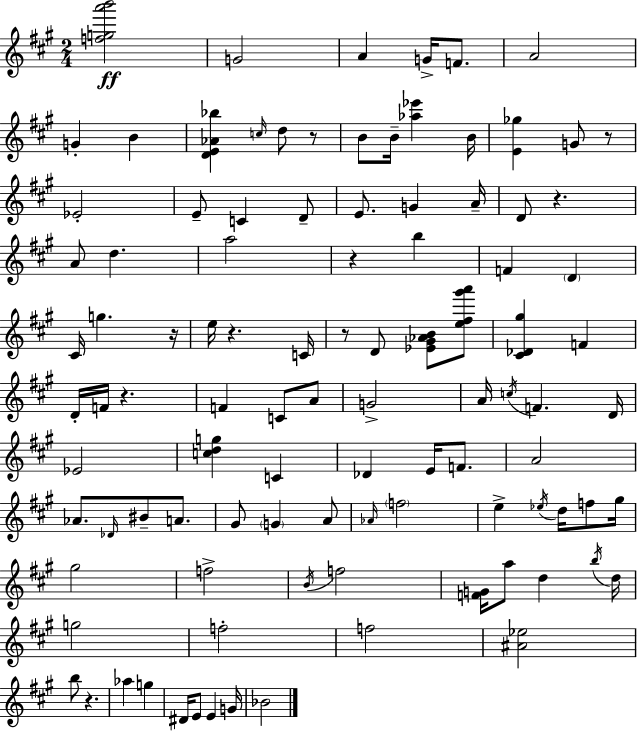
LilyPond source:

{
  \clef treble
  \numericTimeSignature
  \time 2/4
  \key a \major
  <f'' g'' a''' b'''>2\ff | g'2 | a'4 g'16-> f'8. | a'2 | \break g'4-. b'4 | <d' e' aes' bes''>4 \grace { c''16 } d''8 r8 | b'8 b'16-- <aes'' ees'''>4 b'16 | <e' ges''>4 g'8 r8 | \break ees'2-. | e'8-- c'4 d'8-- | e'8. g'4 a'16-- | d'8 r4. | \break a'8 d''4. | a''2 | r4 b''4 | f'4 \parenthesize d'4 | \break cis'16 g''4. r16 | e''16 r4. c'16 | r8 d'8 <ees' gis' aes' b'>8 <e'' fis'' gis''' a'''>8 | <cis' des' gis''>4 f'4 | \break d'16-. f'16 r4. | f'4 c'8 a'8 | g'2-> | a'16 \acciaccatura { c''16 } f'4. d'16 | \break ees'2 | <c'' d'' g''>4 c'4 | des'4 e'16 f'8. | a'2 | \break aes'8. \grace { des'16 } bis'8-- a'8. | gis'8 \parenthesize g'4 a'8 | \grace { aes'16 } \parenthesize f''2 | e''4-> \acciaccatura { ees''16 } d''16 f''8 gis''16 | \break gis''2 | f''2-> | \acciaccatura { b'16 } f''2 | <f' g'>16 a''8 d''4 \acciaccatura { b''16 } d''16 | \break g''2 | f''2-. | f''2 | <ais' ees''>2 | \break b''8 r4. | aes''4 g''4 | dis'16 e'8 e'4 g'16 | bes'2 | \break \bar "|."
}